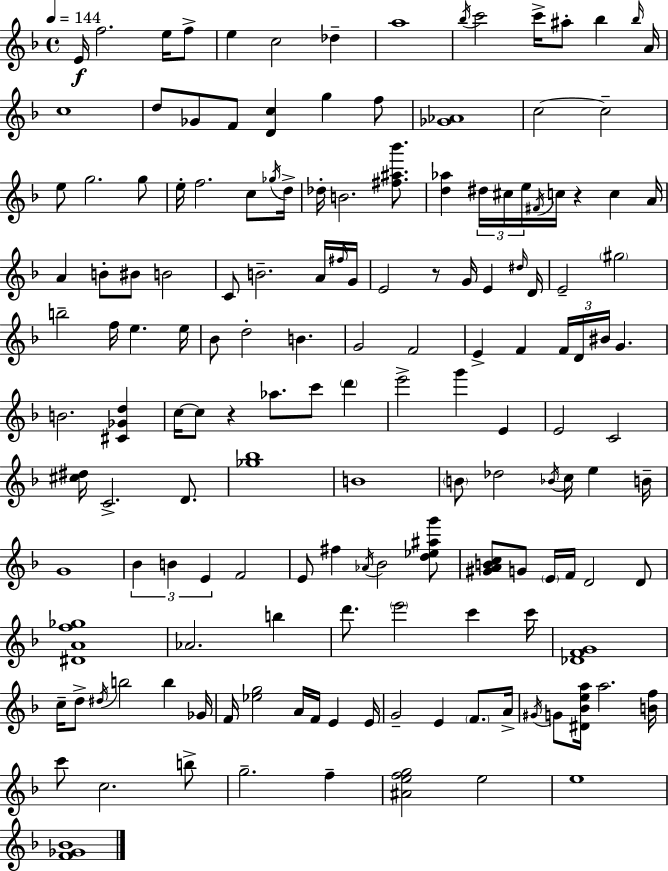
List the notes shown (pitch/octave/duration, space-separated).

E4/s F5/h. E5/s F5/e E5/q C5/h Db5/q A5/w {Bb5/s} C6/h C6/s A#5/e Bb5/q {Bb5/s} A4/s C5/w D5/e Gb4/e F4/e [D4,C5]/q G5/q F5/e [Gb4,Ab4]/w C5/h C5/h E5/e G5/h. G5/e E5/s F5/h. C5/e {Gb5/s} D5/s Db5/s B4/h. [F#5,A#5,Bb6]/e. [D5,Ab5]/q 3(D#5/s C#5/s E5/s) {F#4/s} C5/s R/q C5/q A4/s A4/q B4/e B#4/e B4/h C4/e B4/h. A4/s {F#5/s} G4/s E4/h R/e G4/s E4/q {D#5/s} D4/s E4/h G#5/h B5/h F5/s E5/q. E5/s Bb4/e D5/h B4/q. G4/h F4/h E4/q F4/q 3(F4/s D4/s B#4/s) G4/q. B4/h. [C#4,Gb4,D5]/q C5/s C5/e R/q Ab5/e. C6/e D6/q E6/h G6/q E4/q E4/h C4/h [C#5,D#5]/s C4/h. D4/e. [Gb5,Bb5]/w B4/w B4/e Db5/h {Bb4/s} C5/s E5/q B4/s G4/w 3(Bb4/q B4/q E4/q) F4/h E4/e F#5/q {Ab4/s} Bb4/h [D5,Eb5,A#5,G6]/e [G#4,A4,B4,C5]/e G4/e E4/s F4/s D4/h D4/e [D#4,A4,F5,Gb5]/w Ab4/h. B5/q D6/e. E6/h C6/q C6/s [Db4,F4,G4]/w C5/s D5/e {D#5/s} B5/h B5/q Gb4/s F4/s [Eb5,G5]/h A4/s F4/s E4/q E4/s G4/h E4/q F4/e. A4/s {G#4/s} G4/e [D#4,Bb4,E5,A5]/s A5/h. [B4,F5]/s C6/e C5/h. B5/e G5/h. F5/q [A#4,E5,F5,G5]/h E5/h E5/w [F4,Gb4,Bb4]/w